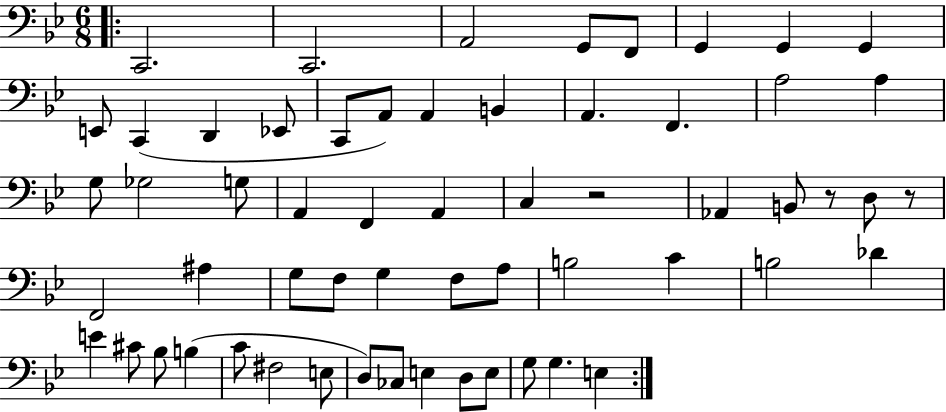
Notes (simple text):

C2/h. C2/h. A2/h G2/e F2/e G2/q G2/q G2/q E2/e C2/q D2/q Eb2/e C2/e A2/e A2/q B2/q A2/q. F2/q. A3/h A3/q G3/e Gb3/h G3/e A2/q F2/q A2/q C3/q R/h Ab2/q B2/e R/e D3/e R/e F2/h A#3/q G3/e F3/e G3/q F3/e A3/e B3/h C4/q B3/h Db4/q E4/q C#4/e Bb3/e B3/q C4/e F#3/h E3/e D3/e Cb3/e E3/q D3/e E3/e G3/e G3/q. E3/q